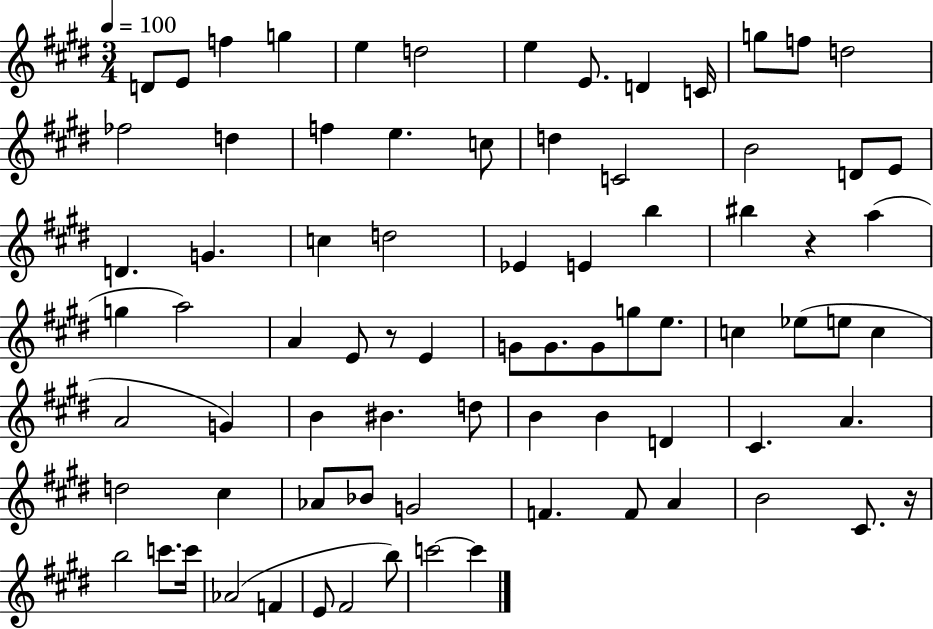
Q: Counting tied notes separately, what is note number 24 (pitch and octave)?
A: D4